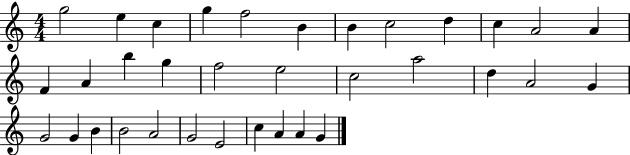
G5/h E5/q C5/q G5/q F5/h B4/q B4/q C5/h D5/q C5/q A4/h A4/q F4/q A4/q B5/q G5/q F5/h E5/h C5/h A5/h D5/q A4/h G4/q G4/h G4/q B4/q B4/h A4/h G4/h E4/h C5/q A4/q A4/q G4/q